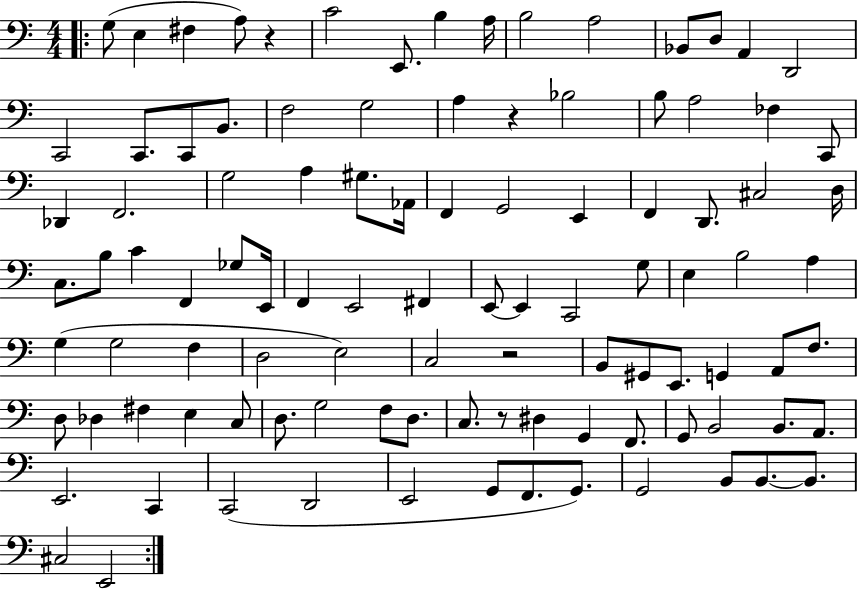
X:1
T:
M:4/4
L:1/8
K:C clef=bass
|: (G, E,2 ^F,2 A,) z2 | C4 E,,3/2 B,2 A,/2 | B,4 A,4 | _B,, D, A,,2 D,,4 |
C,,4 C,,3/2 C,, B,,3/2 | F,4 G,4 | A,2 z2 _B,4 | B, A,4 _F,2 C,, |
_D,,2 F,,6 | G,4 A,2 ^G,3/2 _A,,/2 | F,,2 G,,4 E,,2 | F,,2 D,,3/2 ^C,4 D,/2 |
C,3/2 B, C2 F,,2 _G, E,,/2 | F,,2 E,,4 ^F,,2 | E,,- E,,2 C,,4 G, | E,2 B,4 A,2 |
(G,2 G,4 F,2 | D,4 E,4) | C,4 z4 | B,, ^G,, E,,3/2 =G,,2 A,, F,3/2 |
D, _D,2 ^F,2 E,2 C, | D,3/2 G,4 F, D,3/2 | C,3/2 z ^D,2 G,,2 F,,3/2 | G,, B,,4 B,,3/2 A,,3/2 |
E,,6 C,,2 | (C,,4 D,,4 | E,,4 G,, F,,3/2 G,,3/2) | G,,4 B,, B,,3/2- B,,3/2 |
^C,4 E,,4 :|